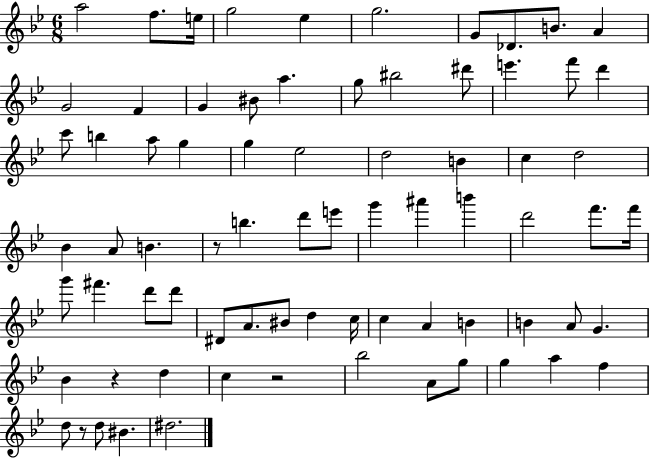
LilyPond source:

{
  \clef treble
  \numericTimeSignature
  \time 6/8
  \key bes \major
  a''2 f''8. e''16 | g''2 ees''4 | g''2. | g'8 des'8. b'8. a'4 | \break g'2 f'4 | g'4 bis'8 a''4. | g''8 bis''2 dis'''8 | e'''4. f'''8 d'''4 | \break c'''8 b''4 a''8 g''4 | g''4 ees''2 | d''2 b'4 | c''4 d''2 | \break bes'4 a'8 b'4. | r8 b''4. d'''8 e'''8 | g'''4 ais'''4 b'''4 | d'''2 f'''8. f'''16 | \break g'''8 fis'''4. d'''8 d'''8 | dis'8 a'8. bis'8 d''4 c''16 | c''4 a'4 b'4 | b'4 a'8 g'4. | \break bes'4 r4 d''4 | c''4 r2 | bes''2 a'8 g''8 | g''4 a''4 f''4 | \break d''8 r8 d''8 bis'4. | dis''2. | \bar "|."
}